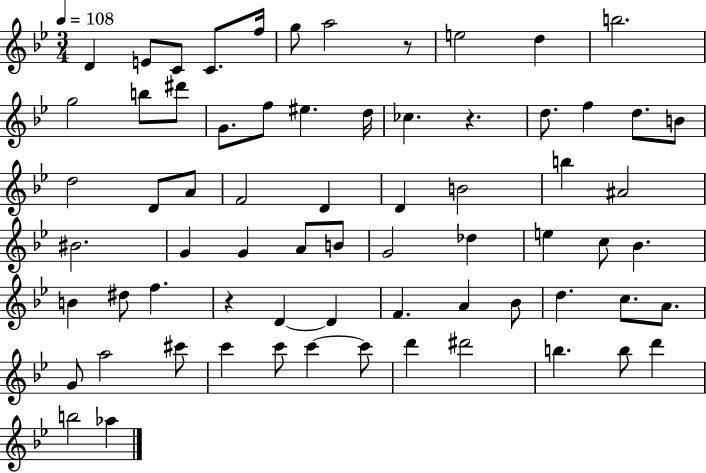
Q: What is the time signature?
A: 3/4